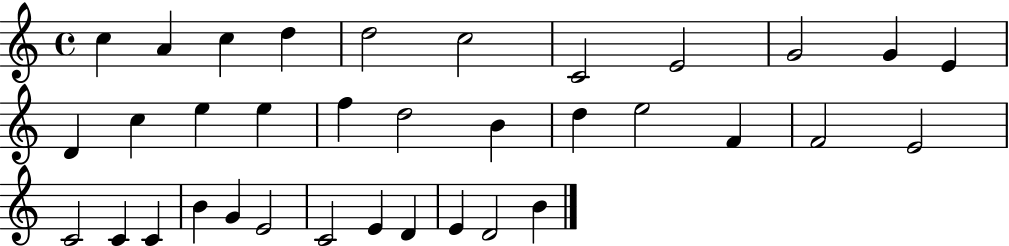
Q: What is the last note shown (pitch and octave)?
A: B4